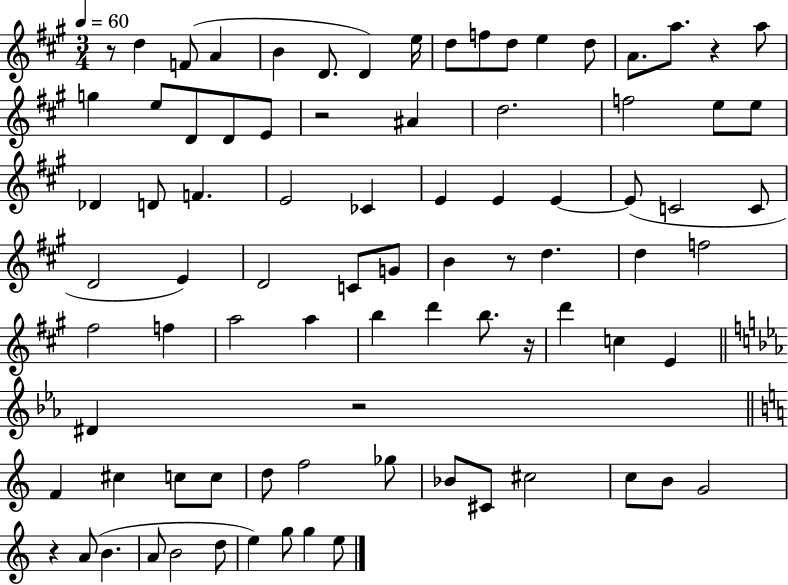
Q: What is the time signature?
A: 3/4